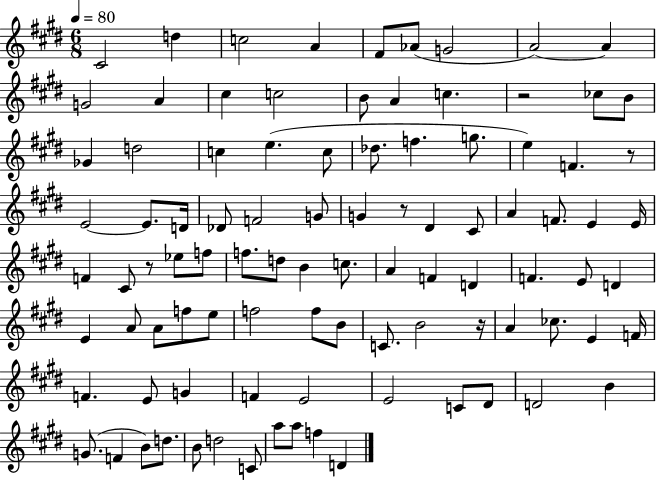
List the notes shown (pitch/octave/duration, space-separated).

C#4/h D5/q C5/h A4/q F#4/e Ab4/e G4/h A4/h A4/q G4/h A4/q C#5/q C5/h B4/e A4/q C5/q. R/h Cb5/e B4/e Gb4/q D5/h C5/q E5/q. C5/e Db5/e. F5/q. G5/e. E5/q F4/q. R/e E4/h E4/e. D4/s Db4/e F4/h G4/e G4/q R/e D#4/q C#4/e A4/q F4/e. E4/q E4/s F4/q C#4/e R/e Eb5/e F5/e F5/e. D5/e B4/q C5/e. A4/q F4/q D4/q F4/q. E4/e D4/q E4/q A4/e A4/e F5/e E5/e F5/h F5/e B4/e C4/e. B4/h R/s A4/q Cb5/e. E4/q F4/s F4/q. E4/e G4/q F4/q E4/h E4/h C4/e D#4/e D4/h B4/q G4/e. F4/q B4/e D5/e. B4/e D5/h C4/e A5/e A5/e F5/q D4/q